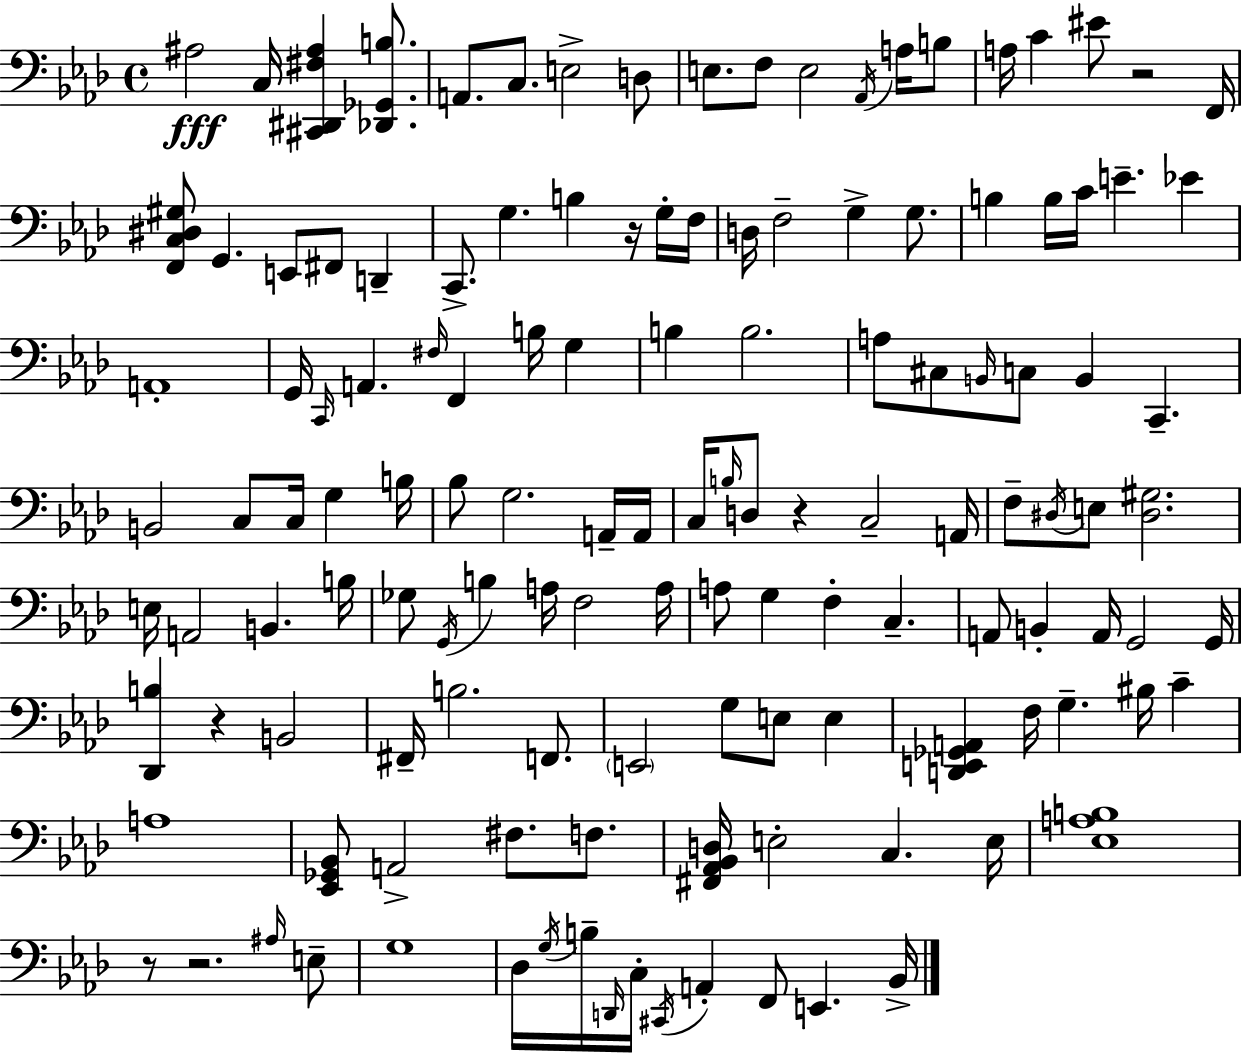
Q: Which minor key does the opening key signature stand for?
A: F minor